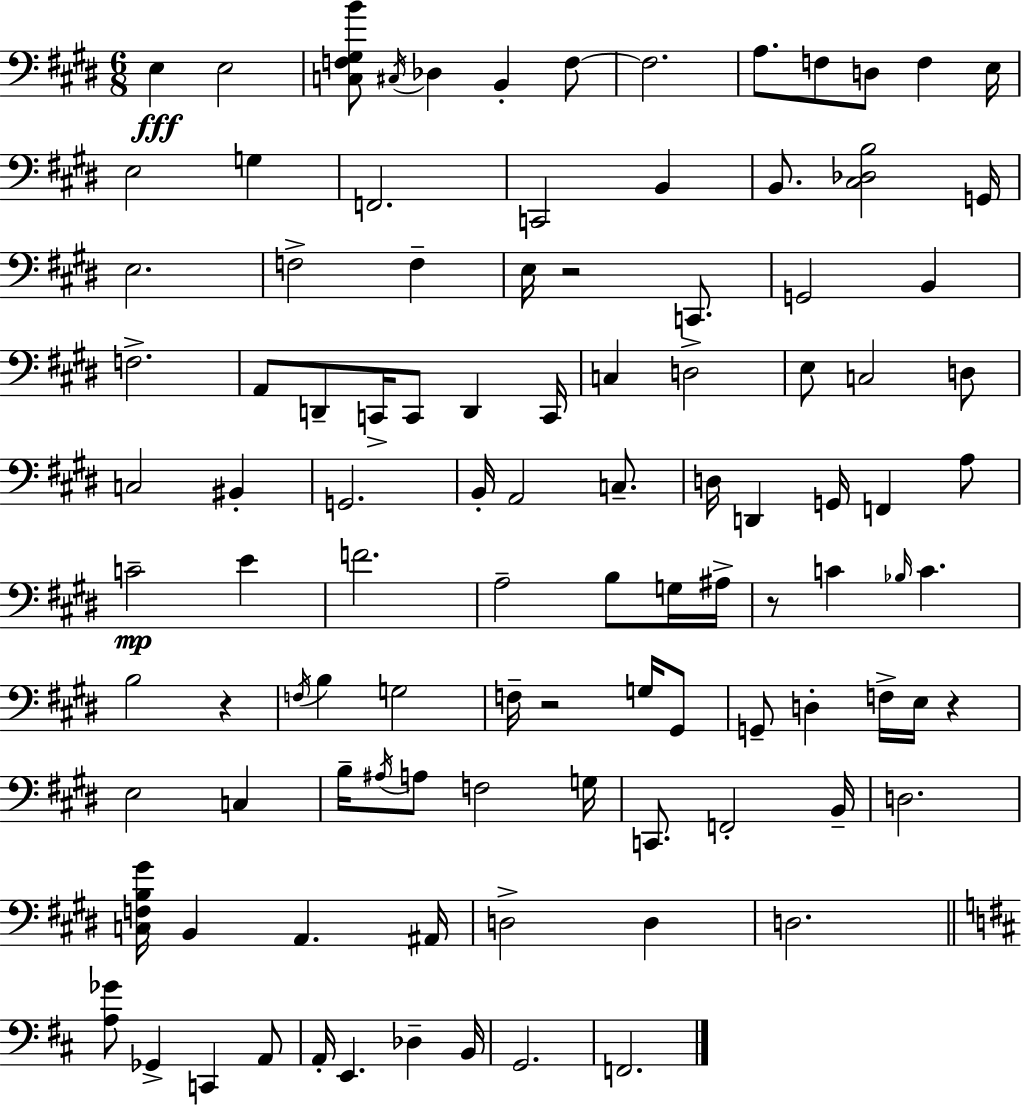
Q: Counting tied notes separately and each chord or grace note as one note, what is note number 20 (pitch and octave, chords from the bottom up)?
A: [C#3,Db3,B3]